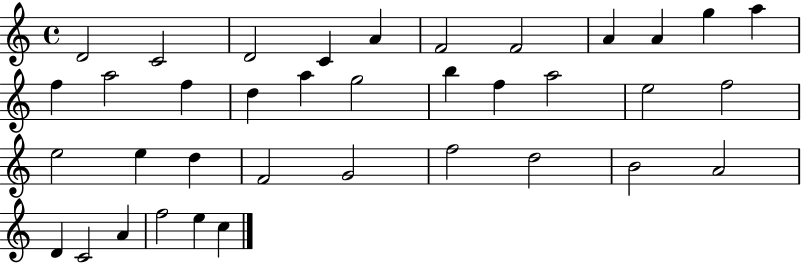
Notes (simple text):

D4/h C4/h D4/h C4/q A4/q F4/h F4/h A4/q A4/q G5/q A5/q F5/q A5/h F5/q D5/q A5/q G5/h B5/q F5/q A5/h E5/h F5/h E5/h E5/q D5/q F4/h G4/h F5/h D5/h B4/h A4/h D4/q C4/h A4/q F5/h E5/q C5/q